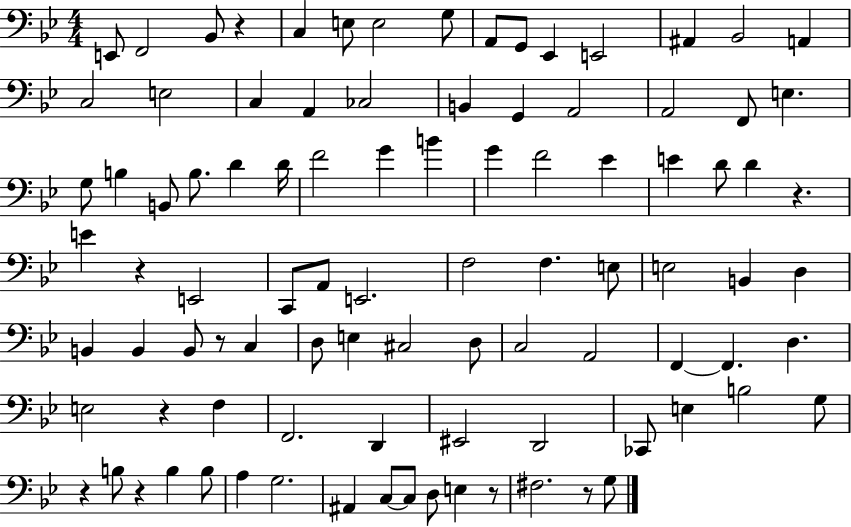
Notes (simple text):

E2/e F2/h Bb2/e R/q C3/q E3/e E3/h G3/e A2/e G2/e Eb2/q E2/h A#2/q Bb2/h A2/q C3/h E3/h C3/q A2/q Cb3/h B2/q G2/q A2/h A2/h F2/e E3/q. G3/e B3/q B2/e B3/e. D4/q D4/s F4/h G4/q B4/q G4/q F4/h Eb4/q E4/q D4/e D4/q R/q. E4/q R/q E2/h C2/e A2/e E2/h. F3/h F3/q. E3/e E3/h B2/q D3/q B2/q B2/q B2/e R/e C3/q D3/e E3/q C#3/h D3/e C3/h A2/h F2/q F2/q. D3/q. E3/h R/q F3/q F2/h. D2/q E#2/h D2/h Cb2/e E3/q B3/h G3/e R/q B3/e R/q B3/q B3/e A3/q G3/h. A#2/q C3/e C3/e D3/e E3/q R/e F#3/h. R/e G3/e